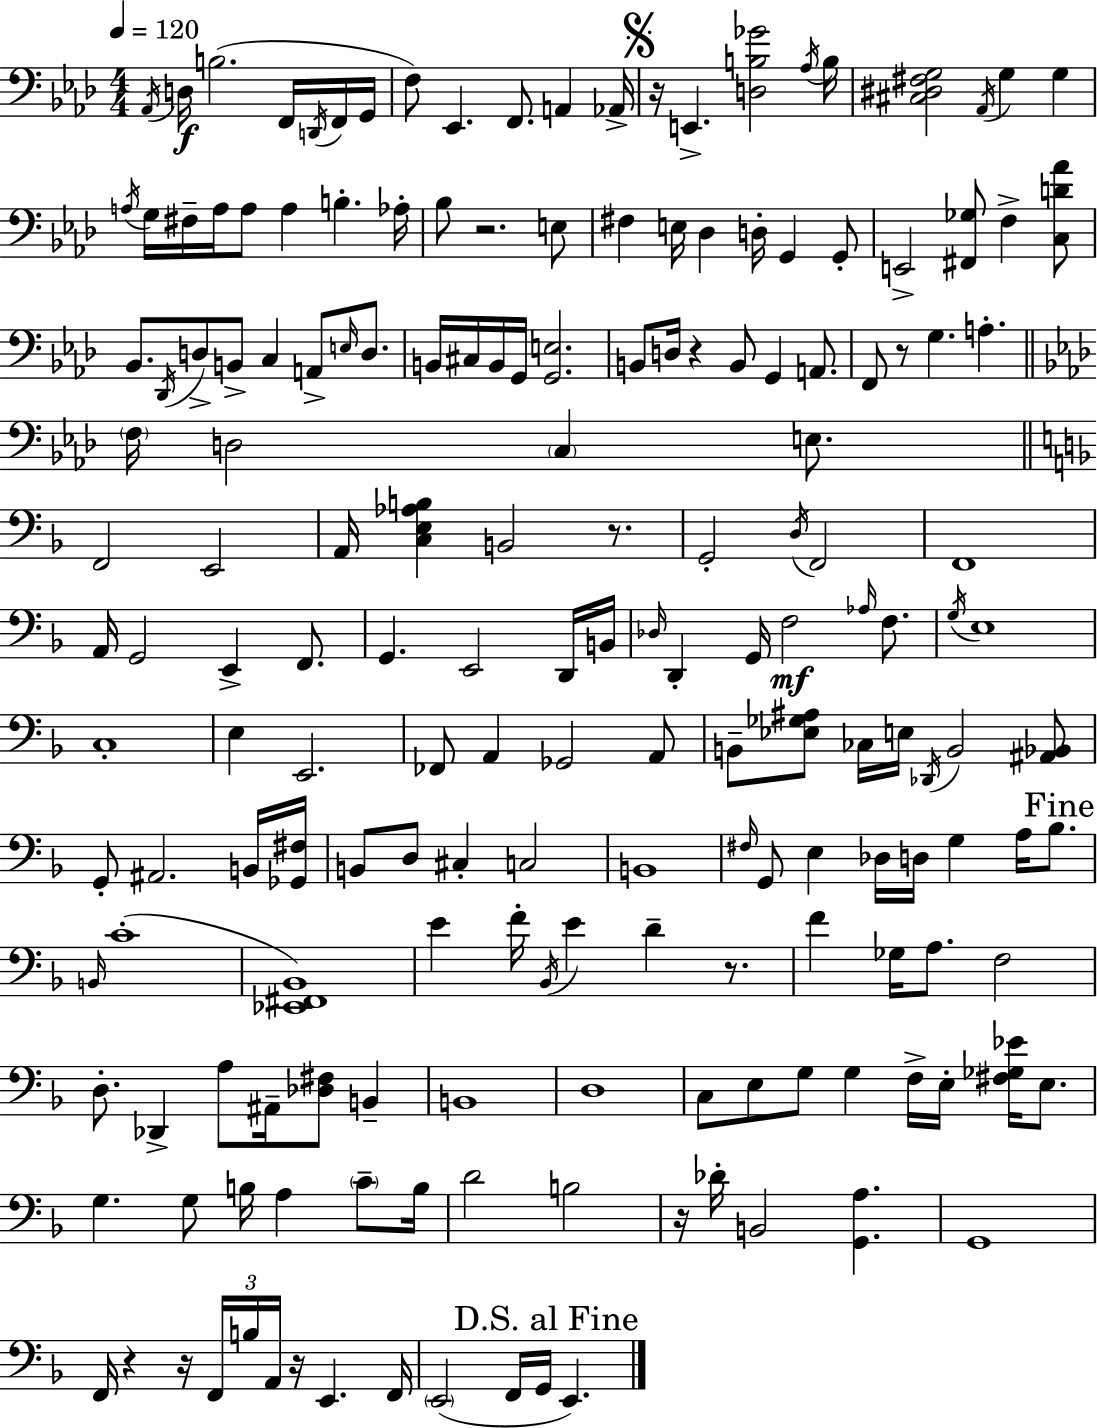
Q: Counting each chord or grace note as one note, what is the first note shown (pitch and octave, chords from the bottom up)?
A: Ab2